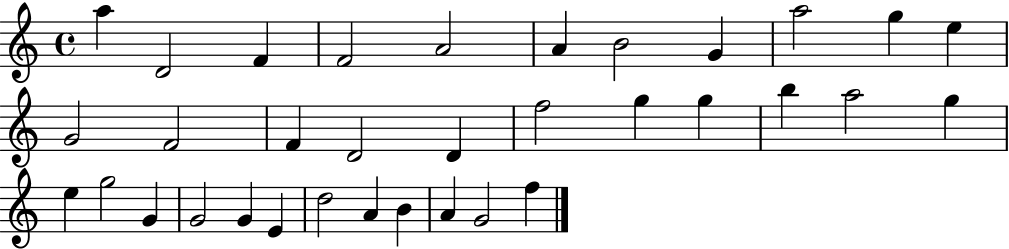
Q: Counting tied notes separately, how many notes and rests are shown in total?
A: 34